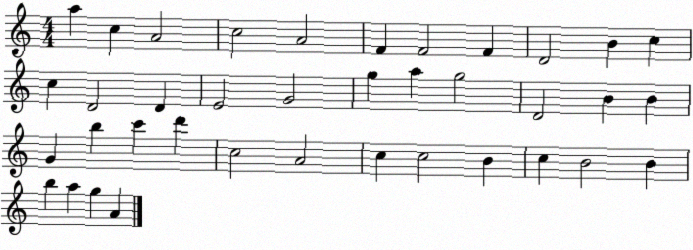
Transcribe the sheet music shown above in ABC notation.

X:1
T:
M:4/4
L:1/8
K:C
a2 c2 A4 | c4 A4 | F2 F4 F2 | D4 B2 c2 |
c2 D4 D2 | E4 G4 | g2 a2 g4 | D4 B2 B2 |
G2 b2 c'2 d'2 | c4 A4 | c2 c4 B2 | c2 B4 B2 |
b2 a2 g2 A2 |]